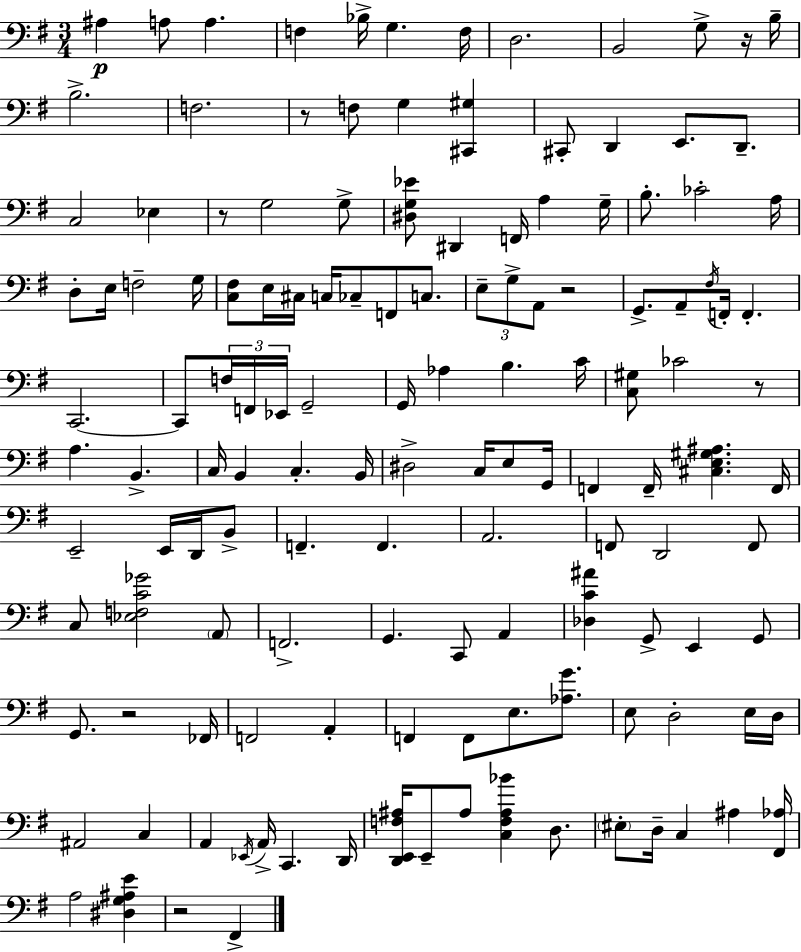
{
  \clef bass
  \numericTimeSignature
  \time 3/4
  \key g \major
  ais4\p a8 a4. | f4 bes16-> g4. f16 | d2. | b,2 g8-> r16 b16-- | \break b2.-> | f2. | r8 f8 g4 <cis, gis>4 | cis,8-. d,4 e,8. d,8.-- | \break c2 ees4 | r8 g2 g8-> | <dis g ees'>8 dis,4 f,16 a4 g16-- | b8.-. ces'2-. a16 | \break d8-. e16 f2-- g16 | <c fis>8 e16 cis16 c16 ces8-- f,8 c8. | \tuplet 3/2 { e8-- g8-> a,8 } r2 | g,8.-> a,8-- \acciaccatura { fis16 } f,16-. f,4.-. | \break c,2.~ | c,8 \tuplet 3/2 { f16 f,16 ees,16 } g,2-- | g,16 aes4 b4. c'16 | <c gis>8 ces'2 r8 | \break a4. b,4.-> | c16 b,4 c4.-. b,16 | dis2-> c16 e8 g,16 | f,4 f,16-- <cis e gis ais>4. f,16 | \break e,2-- e,16 d,16 b,8-> | f,4.-- f,4. | a,2. | f,8 d,2 f,8 | \break c8 <ees f c' ges'>2 \parenthesize a,8 | f,2.-> | g,4. c,8 a,4 | <des c' ais'>4 g,8-> e,4 g,8 | \break g,8. r2 fes,16 | f,2 a,4-. | f,4 f,8 e8. <aes g'>8. | e8 d2-. e16 d16 | \break ais,2 c4 | a,4 \acciaccatura { ees,16 } a,16-> c,4. d,16 | <d, e, f ais>16 e,8-- ais8 <c f ais bes'>4 d8. | \parenthesize eis8-. d16-- c4 ais4 <fis, aes>16 | \break a2 <dis g ais e'>4 | r2 fis,4-> | \bar "|."
}